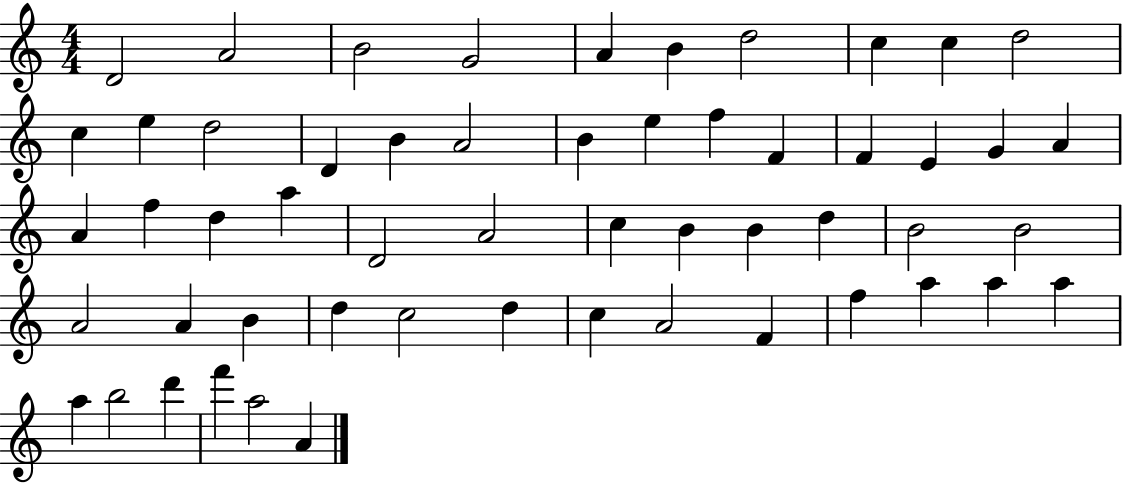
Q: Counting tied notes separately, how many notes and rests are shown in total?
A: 55